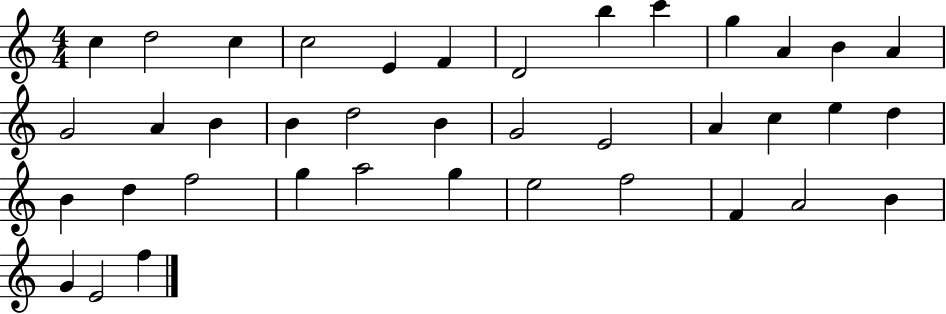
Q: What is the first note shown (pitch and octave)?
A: C5